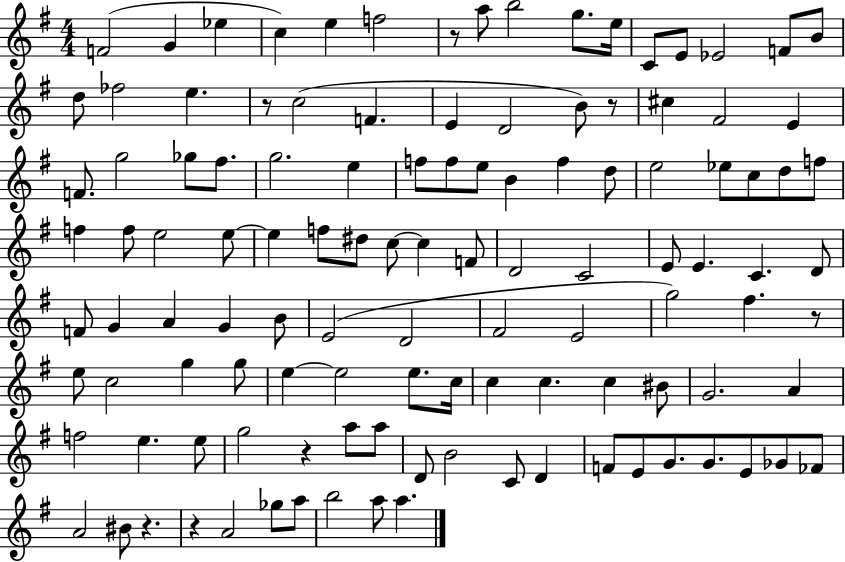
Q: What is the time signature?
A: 4/4